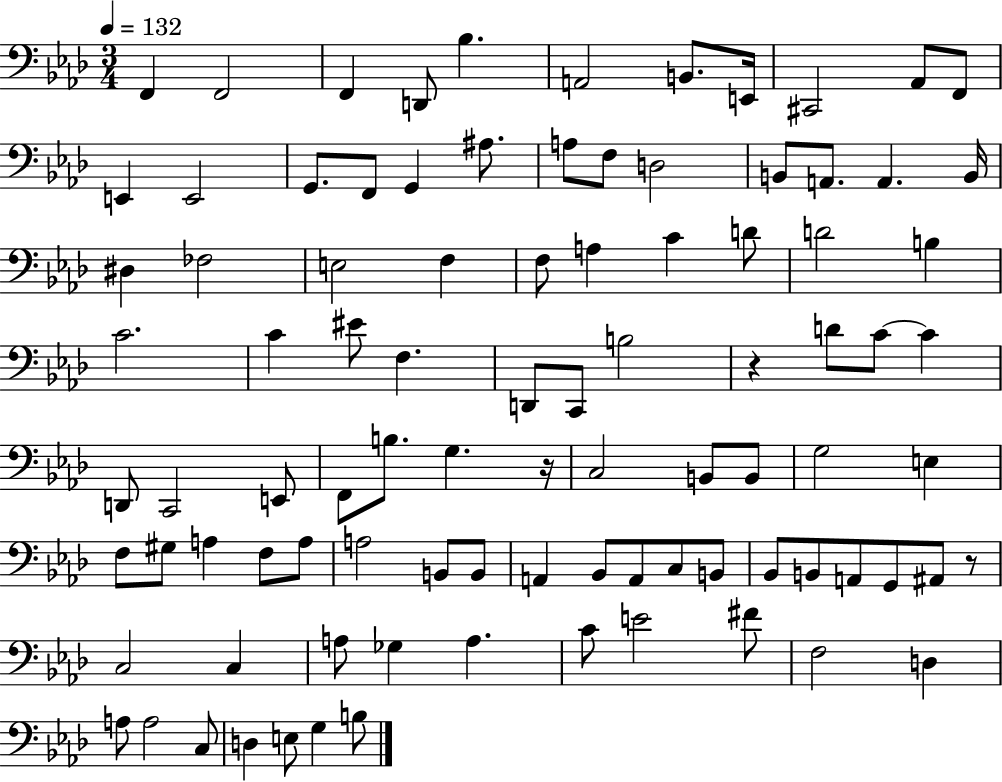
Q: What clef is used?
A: bass